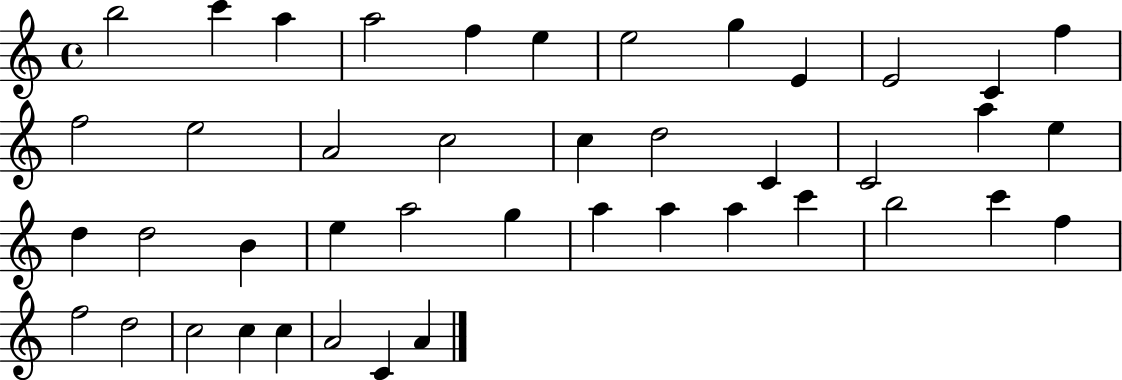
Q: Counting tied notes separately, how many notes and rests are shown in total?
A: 43